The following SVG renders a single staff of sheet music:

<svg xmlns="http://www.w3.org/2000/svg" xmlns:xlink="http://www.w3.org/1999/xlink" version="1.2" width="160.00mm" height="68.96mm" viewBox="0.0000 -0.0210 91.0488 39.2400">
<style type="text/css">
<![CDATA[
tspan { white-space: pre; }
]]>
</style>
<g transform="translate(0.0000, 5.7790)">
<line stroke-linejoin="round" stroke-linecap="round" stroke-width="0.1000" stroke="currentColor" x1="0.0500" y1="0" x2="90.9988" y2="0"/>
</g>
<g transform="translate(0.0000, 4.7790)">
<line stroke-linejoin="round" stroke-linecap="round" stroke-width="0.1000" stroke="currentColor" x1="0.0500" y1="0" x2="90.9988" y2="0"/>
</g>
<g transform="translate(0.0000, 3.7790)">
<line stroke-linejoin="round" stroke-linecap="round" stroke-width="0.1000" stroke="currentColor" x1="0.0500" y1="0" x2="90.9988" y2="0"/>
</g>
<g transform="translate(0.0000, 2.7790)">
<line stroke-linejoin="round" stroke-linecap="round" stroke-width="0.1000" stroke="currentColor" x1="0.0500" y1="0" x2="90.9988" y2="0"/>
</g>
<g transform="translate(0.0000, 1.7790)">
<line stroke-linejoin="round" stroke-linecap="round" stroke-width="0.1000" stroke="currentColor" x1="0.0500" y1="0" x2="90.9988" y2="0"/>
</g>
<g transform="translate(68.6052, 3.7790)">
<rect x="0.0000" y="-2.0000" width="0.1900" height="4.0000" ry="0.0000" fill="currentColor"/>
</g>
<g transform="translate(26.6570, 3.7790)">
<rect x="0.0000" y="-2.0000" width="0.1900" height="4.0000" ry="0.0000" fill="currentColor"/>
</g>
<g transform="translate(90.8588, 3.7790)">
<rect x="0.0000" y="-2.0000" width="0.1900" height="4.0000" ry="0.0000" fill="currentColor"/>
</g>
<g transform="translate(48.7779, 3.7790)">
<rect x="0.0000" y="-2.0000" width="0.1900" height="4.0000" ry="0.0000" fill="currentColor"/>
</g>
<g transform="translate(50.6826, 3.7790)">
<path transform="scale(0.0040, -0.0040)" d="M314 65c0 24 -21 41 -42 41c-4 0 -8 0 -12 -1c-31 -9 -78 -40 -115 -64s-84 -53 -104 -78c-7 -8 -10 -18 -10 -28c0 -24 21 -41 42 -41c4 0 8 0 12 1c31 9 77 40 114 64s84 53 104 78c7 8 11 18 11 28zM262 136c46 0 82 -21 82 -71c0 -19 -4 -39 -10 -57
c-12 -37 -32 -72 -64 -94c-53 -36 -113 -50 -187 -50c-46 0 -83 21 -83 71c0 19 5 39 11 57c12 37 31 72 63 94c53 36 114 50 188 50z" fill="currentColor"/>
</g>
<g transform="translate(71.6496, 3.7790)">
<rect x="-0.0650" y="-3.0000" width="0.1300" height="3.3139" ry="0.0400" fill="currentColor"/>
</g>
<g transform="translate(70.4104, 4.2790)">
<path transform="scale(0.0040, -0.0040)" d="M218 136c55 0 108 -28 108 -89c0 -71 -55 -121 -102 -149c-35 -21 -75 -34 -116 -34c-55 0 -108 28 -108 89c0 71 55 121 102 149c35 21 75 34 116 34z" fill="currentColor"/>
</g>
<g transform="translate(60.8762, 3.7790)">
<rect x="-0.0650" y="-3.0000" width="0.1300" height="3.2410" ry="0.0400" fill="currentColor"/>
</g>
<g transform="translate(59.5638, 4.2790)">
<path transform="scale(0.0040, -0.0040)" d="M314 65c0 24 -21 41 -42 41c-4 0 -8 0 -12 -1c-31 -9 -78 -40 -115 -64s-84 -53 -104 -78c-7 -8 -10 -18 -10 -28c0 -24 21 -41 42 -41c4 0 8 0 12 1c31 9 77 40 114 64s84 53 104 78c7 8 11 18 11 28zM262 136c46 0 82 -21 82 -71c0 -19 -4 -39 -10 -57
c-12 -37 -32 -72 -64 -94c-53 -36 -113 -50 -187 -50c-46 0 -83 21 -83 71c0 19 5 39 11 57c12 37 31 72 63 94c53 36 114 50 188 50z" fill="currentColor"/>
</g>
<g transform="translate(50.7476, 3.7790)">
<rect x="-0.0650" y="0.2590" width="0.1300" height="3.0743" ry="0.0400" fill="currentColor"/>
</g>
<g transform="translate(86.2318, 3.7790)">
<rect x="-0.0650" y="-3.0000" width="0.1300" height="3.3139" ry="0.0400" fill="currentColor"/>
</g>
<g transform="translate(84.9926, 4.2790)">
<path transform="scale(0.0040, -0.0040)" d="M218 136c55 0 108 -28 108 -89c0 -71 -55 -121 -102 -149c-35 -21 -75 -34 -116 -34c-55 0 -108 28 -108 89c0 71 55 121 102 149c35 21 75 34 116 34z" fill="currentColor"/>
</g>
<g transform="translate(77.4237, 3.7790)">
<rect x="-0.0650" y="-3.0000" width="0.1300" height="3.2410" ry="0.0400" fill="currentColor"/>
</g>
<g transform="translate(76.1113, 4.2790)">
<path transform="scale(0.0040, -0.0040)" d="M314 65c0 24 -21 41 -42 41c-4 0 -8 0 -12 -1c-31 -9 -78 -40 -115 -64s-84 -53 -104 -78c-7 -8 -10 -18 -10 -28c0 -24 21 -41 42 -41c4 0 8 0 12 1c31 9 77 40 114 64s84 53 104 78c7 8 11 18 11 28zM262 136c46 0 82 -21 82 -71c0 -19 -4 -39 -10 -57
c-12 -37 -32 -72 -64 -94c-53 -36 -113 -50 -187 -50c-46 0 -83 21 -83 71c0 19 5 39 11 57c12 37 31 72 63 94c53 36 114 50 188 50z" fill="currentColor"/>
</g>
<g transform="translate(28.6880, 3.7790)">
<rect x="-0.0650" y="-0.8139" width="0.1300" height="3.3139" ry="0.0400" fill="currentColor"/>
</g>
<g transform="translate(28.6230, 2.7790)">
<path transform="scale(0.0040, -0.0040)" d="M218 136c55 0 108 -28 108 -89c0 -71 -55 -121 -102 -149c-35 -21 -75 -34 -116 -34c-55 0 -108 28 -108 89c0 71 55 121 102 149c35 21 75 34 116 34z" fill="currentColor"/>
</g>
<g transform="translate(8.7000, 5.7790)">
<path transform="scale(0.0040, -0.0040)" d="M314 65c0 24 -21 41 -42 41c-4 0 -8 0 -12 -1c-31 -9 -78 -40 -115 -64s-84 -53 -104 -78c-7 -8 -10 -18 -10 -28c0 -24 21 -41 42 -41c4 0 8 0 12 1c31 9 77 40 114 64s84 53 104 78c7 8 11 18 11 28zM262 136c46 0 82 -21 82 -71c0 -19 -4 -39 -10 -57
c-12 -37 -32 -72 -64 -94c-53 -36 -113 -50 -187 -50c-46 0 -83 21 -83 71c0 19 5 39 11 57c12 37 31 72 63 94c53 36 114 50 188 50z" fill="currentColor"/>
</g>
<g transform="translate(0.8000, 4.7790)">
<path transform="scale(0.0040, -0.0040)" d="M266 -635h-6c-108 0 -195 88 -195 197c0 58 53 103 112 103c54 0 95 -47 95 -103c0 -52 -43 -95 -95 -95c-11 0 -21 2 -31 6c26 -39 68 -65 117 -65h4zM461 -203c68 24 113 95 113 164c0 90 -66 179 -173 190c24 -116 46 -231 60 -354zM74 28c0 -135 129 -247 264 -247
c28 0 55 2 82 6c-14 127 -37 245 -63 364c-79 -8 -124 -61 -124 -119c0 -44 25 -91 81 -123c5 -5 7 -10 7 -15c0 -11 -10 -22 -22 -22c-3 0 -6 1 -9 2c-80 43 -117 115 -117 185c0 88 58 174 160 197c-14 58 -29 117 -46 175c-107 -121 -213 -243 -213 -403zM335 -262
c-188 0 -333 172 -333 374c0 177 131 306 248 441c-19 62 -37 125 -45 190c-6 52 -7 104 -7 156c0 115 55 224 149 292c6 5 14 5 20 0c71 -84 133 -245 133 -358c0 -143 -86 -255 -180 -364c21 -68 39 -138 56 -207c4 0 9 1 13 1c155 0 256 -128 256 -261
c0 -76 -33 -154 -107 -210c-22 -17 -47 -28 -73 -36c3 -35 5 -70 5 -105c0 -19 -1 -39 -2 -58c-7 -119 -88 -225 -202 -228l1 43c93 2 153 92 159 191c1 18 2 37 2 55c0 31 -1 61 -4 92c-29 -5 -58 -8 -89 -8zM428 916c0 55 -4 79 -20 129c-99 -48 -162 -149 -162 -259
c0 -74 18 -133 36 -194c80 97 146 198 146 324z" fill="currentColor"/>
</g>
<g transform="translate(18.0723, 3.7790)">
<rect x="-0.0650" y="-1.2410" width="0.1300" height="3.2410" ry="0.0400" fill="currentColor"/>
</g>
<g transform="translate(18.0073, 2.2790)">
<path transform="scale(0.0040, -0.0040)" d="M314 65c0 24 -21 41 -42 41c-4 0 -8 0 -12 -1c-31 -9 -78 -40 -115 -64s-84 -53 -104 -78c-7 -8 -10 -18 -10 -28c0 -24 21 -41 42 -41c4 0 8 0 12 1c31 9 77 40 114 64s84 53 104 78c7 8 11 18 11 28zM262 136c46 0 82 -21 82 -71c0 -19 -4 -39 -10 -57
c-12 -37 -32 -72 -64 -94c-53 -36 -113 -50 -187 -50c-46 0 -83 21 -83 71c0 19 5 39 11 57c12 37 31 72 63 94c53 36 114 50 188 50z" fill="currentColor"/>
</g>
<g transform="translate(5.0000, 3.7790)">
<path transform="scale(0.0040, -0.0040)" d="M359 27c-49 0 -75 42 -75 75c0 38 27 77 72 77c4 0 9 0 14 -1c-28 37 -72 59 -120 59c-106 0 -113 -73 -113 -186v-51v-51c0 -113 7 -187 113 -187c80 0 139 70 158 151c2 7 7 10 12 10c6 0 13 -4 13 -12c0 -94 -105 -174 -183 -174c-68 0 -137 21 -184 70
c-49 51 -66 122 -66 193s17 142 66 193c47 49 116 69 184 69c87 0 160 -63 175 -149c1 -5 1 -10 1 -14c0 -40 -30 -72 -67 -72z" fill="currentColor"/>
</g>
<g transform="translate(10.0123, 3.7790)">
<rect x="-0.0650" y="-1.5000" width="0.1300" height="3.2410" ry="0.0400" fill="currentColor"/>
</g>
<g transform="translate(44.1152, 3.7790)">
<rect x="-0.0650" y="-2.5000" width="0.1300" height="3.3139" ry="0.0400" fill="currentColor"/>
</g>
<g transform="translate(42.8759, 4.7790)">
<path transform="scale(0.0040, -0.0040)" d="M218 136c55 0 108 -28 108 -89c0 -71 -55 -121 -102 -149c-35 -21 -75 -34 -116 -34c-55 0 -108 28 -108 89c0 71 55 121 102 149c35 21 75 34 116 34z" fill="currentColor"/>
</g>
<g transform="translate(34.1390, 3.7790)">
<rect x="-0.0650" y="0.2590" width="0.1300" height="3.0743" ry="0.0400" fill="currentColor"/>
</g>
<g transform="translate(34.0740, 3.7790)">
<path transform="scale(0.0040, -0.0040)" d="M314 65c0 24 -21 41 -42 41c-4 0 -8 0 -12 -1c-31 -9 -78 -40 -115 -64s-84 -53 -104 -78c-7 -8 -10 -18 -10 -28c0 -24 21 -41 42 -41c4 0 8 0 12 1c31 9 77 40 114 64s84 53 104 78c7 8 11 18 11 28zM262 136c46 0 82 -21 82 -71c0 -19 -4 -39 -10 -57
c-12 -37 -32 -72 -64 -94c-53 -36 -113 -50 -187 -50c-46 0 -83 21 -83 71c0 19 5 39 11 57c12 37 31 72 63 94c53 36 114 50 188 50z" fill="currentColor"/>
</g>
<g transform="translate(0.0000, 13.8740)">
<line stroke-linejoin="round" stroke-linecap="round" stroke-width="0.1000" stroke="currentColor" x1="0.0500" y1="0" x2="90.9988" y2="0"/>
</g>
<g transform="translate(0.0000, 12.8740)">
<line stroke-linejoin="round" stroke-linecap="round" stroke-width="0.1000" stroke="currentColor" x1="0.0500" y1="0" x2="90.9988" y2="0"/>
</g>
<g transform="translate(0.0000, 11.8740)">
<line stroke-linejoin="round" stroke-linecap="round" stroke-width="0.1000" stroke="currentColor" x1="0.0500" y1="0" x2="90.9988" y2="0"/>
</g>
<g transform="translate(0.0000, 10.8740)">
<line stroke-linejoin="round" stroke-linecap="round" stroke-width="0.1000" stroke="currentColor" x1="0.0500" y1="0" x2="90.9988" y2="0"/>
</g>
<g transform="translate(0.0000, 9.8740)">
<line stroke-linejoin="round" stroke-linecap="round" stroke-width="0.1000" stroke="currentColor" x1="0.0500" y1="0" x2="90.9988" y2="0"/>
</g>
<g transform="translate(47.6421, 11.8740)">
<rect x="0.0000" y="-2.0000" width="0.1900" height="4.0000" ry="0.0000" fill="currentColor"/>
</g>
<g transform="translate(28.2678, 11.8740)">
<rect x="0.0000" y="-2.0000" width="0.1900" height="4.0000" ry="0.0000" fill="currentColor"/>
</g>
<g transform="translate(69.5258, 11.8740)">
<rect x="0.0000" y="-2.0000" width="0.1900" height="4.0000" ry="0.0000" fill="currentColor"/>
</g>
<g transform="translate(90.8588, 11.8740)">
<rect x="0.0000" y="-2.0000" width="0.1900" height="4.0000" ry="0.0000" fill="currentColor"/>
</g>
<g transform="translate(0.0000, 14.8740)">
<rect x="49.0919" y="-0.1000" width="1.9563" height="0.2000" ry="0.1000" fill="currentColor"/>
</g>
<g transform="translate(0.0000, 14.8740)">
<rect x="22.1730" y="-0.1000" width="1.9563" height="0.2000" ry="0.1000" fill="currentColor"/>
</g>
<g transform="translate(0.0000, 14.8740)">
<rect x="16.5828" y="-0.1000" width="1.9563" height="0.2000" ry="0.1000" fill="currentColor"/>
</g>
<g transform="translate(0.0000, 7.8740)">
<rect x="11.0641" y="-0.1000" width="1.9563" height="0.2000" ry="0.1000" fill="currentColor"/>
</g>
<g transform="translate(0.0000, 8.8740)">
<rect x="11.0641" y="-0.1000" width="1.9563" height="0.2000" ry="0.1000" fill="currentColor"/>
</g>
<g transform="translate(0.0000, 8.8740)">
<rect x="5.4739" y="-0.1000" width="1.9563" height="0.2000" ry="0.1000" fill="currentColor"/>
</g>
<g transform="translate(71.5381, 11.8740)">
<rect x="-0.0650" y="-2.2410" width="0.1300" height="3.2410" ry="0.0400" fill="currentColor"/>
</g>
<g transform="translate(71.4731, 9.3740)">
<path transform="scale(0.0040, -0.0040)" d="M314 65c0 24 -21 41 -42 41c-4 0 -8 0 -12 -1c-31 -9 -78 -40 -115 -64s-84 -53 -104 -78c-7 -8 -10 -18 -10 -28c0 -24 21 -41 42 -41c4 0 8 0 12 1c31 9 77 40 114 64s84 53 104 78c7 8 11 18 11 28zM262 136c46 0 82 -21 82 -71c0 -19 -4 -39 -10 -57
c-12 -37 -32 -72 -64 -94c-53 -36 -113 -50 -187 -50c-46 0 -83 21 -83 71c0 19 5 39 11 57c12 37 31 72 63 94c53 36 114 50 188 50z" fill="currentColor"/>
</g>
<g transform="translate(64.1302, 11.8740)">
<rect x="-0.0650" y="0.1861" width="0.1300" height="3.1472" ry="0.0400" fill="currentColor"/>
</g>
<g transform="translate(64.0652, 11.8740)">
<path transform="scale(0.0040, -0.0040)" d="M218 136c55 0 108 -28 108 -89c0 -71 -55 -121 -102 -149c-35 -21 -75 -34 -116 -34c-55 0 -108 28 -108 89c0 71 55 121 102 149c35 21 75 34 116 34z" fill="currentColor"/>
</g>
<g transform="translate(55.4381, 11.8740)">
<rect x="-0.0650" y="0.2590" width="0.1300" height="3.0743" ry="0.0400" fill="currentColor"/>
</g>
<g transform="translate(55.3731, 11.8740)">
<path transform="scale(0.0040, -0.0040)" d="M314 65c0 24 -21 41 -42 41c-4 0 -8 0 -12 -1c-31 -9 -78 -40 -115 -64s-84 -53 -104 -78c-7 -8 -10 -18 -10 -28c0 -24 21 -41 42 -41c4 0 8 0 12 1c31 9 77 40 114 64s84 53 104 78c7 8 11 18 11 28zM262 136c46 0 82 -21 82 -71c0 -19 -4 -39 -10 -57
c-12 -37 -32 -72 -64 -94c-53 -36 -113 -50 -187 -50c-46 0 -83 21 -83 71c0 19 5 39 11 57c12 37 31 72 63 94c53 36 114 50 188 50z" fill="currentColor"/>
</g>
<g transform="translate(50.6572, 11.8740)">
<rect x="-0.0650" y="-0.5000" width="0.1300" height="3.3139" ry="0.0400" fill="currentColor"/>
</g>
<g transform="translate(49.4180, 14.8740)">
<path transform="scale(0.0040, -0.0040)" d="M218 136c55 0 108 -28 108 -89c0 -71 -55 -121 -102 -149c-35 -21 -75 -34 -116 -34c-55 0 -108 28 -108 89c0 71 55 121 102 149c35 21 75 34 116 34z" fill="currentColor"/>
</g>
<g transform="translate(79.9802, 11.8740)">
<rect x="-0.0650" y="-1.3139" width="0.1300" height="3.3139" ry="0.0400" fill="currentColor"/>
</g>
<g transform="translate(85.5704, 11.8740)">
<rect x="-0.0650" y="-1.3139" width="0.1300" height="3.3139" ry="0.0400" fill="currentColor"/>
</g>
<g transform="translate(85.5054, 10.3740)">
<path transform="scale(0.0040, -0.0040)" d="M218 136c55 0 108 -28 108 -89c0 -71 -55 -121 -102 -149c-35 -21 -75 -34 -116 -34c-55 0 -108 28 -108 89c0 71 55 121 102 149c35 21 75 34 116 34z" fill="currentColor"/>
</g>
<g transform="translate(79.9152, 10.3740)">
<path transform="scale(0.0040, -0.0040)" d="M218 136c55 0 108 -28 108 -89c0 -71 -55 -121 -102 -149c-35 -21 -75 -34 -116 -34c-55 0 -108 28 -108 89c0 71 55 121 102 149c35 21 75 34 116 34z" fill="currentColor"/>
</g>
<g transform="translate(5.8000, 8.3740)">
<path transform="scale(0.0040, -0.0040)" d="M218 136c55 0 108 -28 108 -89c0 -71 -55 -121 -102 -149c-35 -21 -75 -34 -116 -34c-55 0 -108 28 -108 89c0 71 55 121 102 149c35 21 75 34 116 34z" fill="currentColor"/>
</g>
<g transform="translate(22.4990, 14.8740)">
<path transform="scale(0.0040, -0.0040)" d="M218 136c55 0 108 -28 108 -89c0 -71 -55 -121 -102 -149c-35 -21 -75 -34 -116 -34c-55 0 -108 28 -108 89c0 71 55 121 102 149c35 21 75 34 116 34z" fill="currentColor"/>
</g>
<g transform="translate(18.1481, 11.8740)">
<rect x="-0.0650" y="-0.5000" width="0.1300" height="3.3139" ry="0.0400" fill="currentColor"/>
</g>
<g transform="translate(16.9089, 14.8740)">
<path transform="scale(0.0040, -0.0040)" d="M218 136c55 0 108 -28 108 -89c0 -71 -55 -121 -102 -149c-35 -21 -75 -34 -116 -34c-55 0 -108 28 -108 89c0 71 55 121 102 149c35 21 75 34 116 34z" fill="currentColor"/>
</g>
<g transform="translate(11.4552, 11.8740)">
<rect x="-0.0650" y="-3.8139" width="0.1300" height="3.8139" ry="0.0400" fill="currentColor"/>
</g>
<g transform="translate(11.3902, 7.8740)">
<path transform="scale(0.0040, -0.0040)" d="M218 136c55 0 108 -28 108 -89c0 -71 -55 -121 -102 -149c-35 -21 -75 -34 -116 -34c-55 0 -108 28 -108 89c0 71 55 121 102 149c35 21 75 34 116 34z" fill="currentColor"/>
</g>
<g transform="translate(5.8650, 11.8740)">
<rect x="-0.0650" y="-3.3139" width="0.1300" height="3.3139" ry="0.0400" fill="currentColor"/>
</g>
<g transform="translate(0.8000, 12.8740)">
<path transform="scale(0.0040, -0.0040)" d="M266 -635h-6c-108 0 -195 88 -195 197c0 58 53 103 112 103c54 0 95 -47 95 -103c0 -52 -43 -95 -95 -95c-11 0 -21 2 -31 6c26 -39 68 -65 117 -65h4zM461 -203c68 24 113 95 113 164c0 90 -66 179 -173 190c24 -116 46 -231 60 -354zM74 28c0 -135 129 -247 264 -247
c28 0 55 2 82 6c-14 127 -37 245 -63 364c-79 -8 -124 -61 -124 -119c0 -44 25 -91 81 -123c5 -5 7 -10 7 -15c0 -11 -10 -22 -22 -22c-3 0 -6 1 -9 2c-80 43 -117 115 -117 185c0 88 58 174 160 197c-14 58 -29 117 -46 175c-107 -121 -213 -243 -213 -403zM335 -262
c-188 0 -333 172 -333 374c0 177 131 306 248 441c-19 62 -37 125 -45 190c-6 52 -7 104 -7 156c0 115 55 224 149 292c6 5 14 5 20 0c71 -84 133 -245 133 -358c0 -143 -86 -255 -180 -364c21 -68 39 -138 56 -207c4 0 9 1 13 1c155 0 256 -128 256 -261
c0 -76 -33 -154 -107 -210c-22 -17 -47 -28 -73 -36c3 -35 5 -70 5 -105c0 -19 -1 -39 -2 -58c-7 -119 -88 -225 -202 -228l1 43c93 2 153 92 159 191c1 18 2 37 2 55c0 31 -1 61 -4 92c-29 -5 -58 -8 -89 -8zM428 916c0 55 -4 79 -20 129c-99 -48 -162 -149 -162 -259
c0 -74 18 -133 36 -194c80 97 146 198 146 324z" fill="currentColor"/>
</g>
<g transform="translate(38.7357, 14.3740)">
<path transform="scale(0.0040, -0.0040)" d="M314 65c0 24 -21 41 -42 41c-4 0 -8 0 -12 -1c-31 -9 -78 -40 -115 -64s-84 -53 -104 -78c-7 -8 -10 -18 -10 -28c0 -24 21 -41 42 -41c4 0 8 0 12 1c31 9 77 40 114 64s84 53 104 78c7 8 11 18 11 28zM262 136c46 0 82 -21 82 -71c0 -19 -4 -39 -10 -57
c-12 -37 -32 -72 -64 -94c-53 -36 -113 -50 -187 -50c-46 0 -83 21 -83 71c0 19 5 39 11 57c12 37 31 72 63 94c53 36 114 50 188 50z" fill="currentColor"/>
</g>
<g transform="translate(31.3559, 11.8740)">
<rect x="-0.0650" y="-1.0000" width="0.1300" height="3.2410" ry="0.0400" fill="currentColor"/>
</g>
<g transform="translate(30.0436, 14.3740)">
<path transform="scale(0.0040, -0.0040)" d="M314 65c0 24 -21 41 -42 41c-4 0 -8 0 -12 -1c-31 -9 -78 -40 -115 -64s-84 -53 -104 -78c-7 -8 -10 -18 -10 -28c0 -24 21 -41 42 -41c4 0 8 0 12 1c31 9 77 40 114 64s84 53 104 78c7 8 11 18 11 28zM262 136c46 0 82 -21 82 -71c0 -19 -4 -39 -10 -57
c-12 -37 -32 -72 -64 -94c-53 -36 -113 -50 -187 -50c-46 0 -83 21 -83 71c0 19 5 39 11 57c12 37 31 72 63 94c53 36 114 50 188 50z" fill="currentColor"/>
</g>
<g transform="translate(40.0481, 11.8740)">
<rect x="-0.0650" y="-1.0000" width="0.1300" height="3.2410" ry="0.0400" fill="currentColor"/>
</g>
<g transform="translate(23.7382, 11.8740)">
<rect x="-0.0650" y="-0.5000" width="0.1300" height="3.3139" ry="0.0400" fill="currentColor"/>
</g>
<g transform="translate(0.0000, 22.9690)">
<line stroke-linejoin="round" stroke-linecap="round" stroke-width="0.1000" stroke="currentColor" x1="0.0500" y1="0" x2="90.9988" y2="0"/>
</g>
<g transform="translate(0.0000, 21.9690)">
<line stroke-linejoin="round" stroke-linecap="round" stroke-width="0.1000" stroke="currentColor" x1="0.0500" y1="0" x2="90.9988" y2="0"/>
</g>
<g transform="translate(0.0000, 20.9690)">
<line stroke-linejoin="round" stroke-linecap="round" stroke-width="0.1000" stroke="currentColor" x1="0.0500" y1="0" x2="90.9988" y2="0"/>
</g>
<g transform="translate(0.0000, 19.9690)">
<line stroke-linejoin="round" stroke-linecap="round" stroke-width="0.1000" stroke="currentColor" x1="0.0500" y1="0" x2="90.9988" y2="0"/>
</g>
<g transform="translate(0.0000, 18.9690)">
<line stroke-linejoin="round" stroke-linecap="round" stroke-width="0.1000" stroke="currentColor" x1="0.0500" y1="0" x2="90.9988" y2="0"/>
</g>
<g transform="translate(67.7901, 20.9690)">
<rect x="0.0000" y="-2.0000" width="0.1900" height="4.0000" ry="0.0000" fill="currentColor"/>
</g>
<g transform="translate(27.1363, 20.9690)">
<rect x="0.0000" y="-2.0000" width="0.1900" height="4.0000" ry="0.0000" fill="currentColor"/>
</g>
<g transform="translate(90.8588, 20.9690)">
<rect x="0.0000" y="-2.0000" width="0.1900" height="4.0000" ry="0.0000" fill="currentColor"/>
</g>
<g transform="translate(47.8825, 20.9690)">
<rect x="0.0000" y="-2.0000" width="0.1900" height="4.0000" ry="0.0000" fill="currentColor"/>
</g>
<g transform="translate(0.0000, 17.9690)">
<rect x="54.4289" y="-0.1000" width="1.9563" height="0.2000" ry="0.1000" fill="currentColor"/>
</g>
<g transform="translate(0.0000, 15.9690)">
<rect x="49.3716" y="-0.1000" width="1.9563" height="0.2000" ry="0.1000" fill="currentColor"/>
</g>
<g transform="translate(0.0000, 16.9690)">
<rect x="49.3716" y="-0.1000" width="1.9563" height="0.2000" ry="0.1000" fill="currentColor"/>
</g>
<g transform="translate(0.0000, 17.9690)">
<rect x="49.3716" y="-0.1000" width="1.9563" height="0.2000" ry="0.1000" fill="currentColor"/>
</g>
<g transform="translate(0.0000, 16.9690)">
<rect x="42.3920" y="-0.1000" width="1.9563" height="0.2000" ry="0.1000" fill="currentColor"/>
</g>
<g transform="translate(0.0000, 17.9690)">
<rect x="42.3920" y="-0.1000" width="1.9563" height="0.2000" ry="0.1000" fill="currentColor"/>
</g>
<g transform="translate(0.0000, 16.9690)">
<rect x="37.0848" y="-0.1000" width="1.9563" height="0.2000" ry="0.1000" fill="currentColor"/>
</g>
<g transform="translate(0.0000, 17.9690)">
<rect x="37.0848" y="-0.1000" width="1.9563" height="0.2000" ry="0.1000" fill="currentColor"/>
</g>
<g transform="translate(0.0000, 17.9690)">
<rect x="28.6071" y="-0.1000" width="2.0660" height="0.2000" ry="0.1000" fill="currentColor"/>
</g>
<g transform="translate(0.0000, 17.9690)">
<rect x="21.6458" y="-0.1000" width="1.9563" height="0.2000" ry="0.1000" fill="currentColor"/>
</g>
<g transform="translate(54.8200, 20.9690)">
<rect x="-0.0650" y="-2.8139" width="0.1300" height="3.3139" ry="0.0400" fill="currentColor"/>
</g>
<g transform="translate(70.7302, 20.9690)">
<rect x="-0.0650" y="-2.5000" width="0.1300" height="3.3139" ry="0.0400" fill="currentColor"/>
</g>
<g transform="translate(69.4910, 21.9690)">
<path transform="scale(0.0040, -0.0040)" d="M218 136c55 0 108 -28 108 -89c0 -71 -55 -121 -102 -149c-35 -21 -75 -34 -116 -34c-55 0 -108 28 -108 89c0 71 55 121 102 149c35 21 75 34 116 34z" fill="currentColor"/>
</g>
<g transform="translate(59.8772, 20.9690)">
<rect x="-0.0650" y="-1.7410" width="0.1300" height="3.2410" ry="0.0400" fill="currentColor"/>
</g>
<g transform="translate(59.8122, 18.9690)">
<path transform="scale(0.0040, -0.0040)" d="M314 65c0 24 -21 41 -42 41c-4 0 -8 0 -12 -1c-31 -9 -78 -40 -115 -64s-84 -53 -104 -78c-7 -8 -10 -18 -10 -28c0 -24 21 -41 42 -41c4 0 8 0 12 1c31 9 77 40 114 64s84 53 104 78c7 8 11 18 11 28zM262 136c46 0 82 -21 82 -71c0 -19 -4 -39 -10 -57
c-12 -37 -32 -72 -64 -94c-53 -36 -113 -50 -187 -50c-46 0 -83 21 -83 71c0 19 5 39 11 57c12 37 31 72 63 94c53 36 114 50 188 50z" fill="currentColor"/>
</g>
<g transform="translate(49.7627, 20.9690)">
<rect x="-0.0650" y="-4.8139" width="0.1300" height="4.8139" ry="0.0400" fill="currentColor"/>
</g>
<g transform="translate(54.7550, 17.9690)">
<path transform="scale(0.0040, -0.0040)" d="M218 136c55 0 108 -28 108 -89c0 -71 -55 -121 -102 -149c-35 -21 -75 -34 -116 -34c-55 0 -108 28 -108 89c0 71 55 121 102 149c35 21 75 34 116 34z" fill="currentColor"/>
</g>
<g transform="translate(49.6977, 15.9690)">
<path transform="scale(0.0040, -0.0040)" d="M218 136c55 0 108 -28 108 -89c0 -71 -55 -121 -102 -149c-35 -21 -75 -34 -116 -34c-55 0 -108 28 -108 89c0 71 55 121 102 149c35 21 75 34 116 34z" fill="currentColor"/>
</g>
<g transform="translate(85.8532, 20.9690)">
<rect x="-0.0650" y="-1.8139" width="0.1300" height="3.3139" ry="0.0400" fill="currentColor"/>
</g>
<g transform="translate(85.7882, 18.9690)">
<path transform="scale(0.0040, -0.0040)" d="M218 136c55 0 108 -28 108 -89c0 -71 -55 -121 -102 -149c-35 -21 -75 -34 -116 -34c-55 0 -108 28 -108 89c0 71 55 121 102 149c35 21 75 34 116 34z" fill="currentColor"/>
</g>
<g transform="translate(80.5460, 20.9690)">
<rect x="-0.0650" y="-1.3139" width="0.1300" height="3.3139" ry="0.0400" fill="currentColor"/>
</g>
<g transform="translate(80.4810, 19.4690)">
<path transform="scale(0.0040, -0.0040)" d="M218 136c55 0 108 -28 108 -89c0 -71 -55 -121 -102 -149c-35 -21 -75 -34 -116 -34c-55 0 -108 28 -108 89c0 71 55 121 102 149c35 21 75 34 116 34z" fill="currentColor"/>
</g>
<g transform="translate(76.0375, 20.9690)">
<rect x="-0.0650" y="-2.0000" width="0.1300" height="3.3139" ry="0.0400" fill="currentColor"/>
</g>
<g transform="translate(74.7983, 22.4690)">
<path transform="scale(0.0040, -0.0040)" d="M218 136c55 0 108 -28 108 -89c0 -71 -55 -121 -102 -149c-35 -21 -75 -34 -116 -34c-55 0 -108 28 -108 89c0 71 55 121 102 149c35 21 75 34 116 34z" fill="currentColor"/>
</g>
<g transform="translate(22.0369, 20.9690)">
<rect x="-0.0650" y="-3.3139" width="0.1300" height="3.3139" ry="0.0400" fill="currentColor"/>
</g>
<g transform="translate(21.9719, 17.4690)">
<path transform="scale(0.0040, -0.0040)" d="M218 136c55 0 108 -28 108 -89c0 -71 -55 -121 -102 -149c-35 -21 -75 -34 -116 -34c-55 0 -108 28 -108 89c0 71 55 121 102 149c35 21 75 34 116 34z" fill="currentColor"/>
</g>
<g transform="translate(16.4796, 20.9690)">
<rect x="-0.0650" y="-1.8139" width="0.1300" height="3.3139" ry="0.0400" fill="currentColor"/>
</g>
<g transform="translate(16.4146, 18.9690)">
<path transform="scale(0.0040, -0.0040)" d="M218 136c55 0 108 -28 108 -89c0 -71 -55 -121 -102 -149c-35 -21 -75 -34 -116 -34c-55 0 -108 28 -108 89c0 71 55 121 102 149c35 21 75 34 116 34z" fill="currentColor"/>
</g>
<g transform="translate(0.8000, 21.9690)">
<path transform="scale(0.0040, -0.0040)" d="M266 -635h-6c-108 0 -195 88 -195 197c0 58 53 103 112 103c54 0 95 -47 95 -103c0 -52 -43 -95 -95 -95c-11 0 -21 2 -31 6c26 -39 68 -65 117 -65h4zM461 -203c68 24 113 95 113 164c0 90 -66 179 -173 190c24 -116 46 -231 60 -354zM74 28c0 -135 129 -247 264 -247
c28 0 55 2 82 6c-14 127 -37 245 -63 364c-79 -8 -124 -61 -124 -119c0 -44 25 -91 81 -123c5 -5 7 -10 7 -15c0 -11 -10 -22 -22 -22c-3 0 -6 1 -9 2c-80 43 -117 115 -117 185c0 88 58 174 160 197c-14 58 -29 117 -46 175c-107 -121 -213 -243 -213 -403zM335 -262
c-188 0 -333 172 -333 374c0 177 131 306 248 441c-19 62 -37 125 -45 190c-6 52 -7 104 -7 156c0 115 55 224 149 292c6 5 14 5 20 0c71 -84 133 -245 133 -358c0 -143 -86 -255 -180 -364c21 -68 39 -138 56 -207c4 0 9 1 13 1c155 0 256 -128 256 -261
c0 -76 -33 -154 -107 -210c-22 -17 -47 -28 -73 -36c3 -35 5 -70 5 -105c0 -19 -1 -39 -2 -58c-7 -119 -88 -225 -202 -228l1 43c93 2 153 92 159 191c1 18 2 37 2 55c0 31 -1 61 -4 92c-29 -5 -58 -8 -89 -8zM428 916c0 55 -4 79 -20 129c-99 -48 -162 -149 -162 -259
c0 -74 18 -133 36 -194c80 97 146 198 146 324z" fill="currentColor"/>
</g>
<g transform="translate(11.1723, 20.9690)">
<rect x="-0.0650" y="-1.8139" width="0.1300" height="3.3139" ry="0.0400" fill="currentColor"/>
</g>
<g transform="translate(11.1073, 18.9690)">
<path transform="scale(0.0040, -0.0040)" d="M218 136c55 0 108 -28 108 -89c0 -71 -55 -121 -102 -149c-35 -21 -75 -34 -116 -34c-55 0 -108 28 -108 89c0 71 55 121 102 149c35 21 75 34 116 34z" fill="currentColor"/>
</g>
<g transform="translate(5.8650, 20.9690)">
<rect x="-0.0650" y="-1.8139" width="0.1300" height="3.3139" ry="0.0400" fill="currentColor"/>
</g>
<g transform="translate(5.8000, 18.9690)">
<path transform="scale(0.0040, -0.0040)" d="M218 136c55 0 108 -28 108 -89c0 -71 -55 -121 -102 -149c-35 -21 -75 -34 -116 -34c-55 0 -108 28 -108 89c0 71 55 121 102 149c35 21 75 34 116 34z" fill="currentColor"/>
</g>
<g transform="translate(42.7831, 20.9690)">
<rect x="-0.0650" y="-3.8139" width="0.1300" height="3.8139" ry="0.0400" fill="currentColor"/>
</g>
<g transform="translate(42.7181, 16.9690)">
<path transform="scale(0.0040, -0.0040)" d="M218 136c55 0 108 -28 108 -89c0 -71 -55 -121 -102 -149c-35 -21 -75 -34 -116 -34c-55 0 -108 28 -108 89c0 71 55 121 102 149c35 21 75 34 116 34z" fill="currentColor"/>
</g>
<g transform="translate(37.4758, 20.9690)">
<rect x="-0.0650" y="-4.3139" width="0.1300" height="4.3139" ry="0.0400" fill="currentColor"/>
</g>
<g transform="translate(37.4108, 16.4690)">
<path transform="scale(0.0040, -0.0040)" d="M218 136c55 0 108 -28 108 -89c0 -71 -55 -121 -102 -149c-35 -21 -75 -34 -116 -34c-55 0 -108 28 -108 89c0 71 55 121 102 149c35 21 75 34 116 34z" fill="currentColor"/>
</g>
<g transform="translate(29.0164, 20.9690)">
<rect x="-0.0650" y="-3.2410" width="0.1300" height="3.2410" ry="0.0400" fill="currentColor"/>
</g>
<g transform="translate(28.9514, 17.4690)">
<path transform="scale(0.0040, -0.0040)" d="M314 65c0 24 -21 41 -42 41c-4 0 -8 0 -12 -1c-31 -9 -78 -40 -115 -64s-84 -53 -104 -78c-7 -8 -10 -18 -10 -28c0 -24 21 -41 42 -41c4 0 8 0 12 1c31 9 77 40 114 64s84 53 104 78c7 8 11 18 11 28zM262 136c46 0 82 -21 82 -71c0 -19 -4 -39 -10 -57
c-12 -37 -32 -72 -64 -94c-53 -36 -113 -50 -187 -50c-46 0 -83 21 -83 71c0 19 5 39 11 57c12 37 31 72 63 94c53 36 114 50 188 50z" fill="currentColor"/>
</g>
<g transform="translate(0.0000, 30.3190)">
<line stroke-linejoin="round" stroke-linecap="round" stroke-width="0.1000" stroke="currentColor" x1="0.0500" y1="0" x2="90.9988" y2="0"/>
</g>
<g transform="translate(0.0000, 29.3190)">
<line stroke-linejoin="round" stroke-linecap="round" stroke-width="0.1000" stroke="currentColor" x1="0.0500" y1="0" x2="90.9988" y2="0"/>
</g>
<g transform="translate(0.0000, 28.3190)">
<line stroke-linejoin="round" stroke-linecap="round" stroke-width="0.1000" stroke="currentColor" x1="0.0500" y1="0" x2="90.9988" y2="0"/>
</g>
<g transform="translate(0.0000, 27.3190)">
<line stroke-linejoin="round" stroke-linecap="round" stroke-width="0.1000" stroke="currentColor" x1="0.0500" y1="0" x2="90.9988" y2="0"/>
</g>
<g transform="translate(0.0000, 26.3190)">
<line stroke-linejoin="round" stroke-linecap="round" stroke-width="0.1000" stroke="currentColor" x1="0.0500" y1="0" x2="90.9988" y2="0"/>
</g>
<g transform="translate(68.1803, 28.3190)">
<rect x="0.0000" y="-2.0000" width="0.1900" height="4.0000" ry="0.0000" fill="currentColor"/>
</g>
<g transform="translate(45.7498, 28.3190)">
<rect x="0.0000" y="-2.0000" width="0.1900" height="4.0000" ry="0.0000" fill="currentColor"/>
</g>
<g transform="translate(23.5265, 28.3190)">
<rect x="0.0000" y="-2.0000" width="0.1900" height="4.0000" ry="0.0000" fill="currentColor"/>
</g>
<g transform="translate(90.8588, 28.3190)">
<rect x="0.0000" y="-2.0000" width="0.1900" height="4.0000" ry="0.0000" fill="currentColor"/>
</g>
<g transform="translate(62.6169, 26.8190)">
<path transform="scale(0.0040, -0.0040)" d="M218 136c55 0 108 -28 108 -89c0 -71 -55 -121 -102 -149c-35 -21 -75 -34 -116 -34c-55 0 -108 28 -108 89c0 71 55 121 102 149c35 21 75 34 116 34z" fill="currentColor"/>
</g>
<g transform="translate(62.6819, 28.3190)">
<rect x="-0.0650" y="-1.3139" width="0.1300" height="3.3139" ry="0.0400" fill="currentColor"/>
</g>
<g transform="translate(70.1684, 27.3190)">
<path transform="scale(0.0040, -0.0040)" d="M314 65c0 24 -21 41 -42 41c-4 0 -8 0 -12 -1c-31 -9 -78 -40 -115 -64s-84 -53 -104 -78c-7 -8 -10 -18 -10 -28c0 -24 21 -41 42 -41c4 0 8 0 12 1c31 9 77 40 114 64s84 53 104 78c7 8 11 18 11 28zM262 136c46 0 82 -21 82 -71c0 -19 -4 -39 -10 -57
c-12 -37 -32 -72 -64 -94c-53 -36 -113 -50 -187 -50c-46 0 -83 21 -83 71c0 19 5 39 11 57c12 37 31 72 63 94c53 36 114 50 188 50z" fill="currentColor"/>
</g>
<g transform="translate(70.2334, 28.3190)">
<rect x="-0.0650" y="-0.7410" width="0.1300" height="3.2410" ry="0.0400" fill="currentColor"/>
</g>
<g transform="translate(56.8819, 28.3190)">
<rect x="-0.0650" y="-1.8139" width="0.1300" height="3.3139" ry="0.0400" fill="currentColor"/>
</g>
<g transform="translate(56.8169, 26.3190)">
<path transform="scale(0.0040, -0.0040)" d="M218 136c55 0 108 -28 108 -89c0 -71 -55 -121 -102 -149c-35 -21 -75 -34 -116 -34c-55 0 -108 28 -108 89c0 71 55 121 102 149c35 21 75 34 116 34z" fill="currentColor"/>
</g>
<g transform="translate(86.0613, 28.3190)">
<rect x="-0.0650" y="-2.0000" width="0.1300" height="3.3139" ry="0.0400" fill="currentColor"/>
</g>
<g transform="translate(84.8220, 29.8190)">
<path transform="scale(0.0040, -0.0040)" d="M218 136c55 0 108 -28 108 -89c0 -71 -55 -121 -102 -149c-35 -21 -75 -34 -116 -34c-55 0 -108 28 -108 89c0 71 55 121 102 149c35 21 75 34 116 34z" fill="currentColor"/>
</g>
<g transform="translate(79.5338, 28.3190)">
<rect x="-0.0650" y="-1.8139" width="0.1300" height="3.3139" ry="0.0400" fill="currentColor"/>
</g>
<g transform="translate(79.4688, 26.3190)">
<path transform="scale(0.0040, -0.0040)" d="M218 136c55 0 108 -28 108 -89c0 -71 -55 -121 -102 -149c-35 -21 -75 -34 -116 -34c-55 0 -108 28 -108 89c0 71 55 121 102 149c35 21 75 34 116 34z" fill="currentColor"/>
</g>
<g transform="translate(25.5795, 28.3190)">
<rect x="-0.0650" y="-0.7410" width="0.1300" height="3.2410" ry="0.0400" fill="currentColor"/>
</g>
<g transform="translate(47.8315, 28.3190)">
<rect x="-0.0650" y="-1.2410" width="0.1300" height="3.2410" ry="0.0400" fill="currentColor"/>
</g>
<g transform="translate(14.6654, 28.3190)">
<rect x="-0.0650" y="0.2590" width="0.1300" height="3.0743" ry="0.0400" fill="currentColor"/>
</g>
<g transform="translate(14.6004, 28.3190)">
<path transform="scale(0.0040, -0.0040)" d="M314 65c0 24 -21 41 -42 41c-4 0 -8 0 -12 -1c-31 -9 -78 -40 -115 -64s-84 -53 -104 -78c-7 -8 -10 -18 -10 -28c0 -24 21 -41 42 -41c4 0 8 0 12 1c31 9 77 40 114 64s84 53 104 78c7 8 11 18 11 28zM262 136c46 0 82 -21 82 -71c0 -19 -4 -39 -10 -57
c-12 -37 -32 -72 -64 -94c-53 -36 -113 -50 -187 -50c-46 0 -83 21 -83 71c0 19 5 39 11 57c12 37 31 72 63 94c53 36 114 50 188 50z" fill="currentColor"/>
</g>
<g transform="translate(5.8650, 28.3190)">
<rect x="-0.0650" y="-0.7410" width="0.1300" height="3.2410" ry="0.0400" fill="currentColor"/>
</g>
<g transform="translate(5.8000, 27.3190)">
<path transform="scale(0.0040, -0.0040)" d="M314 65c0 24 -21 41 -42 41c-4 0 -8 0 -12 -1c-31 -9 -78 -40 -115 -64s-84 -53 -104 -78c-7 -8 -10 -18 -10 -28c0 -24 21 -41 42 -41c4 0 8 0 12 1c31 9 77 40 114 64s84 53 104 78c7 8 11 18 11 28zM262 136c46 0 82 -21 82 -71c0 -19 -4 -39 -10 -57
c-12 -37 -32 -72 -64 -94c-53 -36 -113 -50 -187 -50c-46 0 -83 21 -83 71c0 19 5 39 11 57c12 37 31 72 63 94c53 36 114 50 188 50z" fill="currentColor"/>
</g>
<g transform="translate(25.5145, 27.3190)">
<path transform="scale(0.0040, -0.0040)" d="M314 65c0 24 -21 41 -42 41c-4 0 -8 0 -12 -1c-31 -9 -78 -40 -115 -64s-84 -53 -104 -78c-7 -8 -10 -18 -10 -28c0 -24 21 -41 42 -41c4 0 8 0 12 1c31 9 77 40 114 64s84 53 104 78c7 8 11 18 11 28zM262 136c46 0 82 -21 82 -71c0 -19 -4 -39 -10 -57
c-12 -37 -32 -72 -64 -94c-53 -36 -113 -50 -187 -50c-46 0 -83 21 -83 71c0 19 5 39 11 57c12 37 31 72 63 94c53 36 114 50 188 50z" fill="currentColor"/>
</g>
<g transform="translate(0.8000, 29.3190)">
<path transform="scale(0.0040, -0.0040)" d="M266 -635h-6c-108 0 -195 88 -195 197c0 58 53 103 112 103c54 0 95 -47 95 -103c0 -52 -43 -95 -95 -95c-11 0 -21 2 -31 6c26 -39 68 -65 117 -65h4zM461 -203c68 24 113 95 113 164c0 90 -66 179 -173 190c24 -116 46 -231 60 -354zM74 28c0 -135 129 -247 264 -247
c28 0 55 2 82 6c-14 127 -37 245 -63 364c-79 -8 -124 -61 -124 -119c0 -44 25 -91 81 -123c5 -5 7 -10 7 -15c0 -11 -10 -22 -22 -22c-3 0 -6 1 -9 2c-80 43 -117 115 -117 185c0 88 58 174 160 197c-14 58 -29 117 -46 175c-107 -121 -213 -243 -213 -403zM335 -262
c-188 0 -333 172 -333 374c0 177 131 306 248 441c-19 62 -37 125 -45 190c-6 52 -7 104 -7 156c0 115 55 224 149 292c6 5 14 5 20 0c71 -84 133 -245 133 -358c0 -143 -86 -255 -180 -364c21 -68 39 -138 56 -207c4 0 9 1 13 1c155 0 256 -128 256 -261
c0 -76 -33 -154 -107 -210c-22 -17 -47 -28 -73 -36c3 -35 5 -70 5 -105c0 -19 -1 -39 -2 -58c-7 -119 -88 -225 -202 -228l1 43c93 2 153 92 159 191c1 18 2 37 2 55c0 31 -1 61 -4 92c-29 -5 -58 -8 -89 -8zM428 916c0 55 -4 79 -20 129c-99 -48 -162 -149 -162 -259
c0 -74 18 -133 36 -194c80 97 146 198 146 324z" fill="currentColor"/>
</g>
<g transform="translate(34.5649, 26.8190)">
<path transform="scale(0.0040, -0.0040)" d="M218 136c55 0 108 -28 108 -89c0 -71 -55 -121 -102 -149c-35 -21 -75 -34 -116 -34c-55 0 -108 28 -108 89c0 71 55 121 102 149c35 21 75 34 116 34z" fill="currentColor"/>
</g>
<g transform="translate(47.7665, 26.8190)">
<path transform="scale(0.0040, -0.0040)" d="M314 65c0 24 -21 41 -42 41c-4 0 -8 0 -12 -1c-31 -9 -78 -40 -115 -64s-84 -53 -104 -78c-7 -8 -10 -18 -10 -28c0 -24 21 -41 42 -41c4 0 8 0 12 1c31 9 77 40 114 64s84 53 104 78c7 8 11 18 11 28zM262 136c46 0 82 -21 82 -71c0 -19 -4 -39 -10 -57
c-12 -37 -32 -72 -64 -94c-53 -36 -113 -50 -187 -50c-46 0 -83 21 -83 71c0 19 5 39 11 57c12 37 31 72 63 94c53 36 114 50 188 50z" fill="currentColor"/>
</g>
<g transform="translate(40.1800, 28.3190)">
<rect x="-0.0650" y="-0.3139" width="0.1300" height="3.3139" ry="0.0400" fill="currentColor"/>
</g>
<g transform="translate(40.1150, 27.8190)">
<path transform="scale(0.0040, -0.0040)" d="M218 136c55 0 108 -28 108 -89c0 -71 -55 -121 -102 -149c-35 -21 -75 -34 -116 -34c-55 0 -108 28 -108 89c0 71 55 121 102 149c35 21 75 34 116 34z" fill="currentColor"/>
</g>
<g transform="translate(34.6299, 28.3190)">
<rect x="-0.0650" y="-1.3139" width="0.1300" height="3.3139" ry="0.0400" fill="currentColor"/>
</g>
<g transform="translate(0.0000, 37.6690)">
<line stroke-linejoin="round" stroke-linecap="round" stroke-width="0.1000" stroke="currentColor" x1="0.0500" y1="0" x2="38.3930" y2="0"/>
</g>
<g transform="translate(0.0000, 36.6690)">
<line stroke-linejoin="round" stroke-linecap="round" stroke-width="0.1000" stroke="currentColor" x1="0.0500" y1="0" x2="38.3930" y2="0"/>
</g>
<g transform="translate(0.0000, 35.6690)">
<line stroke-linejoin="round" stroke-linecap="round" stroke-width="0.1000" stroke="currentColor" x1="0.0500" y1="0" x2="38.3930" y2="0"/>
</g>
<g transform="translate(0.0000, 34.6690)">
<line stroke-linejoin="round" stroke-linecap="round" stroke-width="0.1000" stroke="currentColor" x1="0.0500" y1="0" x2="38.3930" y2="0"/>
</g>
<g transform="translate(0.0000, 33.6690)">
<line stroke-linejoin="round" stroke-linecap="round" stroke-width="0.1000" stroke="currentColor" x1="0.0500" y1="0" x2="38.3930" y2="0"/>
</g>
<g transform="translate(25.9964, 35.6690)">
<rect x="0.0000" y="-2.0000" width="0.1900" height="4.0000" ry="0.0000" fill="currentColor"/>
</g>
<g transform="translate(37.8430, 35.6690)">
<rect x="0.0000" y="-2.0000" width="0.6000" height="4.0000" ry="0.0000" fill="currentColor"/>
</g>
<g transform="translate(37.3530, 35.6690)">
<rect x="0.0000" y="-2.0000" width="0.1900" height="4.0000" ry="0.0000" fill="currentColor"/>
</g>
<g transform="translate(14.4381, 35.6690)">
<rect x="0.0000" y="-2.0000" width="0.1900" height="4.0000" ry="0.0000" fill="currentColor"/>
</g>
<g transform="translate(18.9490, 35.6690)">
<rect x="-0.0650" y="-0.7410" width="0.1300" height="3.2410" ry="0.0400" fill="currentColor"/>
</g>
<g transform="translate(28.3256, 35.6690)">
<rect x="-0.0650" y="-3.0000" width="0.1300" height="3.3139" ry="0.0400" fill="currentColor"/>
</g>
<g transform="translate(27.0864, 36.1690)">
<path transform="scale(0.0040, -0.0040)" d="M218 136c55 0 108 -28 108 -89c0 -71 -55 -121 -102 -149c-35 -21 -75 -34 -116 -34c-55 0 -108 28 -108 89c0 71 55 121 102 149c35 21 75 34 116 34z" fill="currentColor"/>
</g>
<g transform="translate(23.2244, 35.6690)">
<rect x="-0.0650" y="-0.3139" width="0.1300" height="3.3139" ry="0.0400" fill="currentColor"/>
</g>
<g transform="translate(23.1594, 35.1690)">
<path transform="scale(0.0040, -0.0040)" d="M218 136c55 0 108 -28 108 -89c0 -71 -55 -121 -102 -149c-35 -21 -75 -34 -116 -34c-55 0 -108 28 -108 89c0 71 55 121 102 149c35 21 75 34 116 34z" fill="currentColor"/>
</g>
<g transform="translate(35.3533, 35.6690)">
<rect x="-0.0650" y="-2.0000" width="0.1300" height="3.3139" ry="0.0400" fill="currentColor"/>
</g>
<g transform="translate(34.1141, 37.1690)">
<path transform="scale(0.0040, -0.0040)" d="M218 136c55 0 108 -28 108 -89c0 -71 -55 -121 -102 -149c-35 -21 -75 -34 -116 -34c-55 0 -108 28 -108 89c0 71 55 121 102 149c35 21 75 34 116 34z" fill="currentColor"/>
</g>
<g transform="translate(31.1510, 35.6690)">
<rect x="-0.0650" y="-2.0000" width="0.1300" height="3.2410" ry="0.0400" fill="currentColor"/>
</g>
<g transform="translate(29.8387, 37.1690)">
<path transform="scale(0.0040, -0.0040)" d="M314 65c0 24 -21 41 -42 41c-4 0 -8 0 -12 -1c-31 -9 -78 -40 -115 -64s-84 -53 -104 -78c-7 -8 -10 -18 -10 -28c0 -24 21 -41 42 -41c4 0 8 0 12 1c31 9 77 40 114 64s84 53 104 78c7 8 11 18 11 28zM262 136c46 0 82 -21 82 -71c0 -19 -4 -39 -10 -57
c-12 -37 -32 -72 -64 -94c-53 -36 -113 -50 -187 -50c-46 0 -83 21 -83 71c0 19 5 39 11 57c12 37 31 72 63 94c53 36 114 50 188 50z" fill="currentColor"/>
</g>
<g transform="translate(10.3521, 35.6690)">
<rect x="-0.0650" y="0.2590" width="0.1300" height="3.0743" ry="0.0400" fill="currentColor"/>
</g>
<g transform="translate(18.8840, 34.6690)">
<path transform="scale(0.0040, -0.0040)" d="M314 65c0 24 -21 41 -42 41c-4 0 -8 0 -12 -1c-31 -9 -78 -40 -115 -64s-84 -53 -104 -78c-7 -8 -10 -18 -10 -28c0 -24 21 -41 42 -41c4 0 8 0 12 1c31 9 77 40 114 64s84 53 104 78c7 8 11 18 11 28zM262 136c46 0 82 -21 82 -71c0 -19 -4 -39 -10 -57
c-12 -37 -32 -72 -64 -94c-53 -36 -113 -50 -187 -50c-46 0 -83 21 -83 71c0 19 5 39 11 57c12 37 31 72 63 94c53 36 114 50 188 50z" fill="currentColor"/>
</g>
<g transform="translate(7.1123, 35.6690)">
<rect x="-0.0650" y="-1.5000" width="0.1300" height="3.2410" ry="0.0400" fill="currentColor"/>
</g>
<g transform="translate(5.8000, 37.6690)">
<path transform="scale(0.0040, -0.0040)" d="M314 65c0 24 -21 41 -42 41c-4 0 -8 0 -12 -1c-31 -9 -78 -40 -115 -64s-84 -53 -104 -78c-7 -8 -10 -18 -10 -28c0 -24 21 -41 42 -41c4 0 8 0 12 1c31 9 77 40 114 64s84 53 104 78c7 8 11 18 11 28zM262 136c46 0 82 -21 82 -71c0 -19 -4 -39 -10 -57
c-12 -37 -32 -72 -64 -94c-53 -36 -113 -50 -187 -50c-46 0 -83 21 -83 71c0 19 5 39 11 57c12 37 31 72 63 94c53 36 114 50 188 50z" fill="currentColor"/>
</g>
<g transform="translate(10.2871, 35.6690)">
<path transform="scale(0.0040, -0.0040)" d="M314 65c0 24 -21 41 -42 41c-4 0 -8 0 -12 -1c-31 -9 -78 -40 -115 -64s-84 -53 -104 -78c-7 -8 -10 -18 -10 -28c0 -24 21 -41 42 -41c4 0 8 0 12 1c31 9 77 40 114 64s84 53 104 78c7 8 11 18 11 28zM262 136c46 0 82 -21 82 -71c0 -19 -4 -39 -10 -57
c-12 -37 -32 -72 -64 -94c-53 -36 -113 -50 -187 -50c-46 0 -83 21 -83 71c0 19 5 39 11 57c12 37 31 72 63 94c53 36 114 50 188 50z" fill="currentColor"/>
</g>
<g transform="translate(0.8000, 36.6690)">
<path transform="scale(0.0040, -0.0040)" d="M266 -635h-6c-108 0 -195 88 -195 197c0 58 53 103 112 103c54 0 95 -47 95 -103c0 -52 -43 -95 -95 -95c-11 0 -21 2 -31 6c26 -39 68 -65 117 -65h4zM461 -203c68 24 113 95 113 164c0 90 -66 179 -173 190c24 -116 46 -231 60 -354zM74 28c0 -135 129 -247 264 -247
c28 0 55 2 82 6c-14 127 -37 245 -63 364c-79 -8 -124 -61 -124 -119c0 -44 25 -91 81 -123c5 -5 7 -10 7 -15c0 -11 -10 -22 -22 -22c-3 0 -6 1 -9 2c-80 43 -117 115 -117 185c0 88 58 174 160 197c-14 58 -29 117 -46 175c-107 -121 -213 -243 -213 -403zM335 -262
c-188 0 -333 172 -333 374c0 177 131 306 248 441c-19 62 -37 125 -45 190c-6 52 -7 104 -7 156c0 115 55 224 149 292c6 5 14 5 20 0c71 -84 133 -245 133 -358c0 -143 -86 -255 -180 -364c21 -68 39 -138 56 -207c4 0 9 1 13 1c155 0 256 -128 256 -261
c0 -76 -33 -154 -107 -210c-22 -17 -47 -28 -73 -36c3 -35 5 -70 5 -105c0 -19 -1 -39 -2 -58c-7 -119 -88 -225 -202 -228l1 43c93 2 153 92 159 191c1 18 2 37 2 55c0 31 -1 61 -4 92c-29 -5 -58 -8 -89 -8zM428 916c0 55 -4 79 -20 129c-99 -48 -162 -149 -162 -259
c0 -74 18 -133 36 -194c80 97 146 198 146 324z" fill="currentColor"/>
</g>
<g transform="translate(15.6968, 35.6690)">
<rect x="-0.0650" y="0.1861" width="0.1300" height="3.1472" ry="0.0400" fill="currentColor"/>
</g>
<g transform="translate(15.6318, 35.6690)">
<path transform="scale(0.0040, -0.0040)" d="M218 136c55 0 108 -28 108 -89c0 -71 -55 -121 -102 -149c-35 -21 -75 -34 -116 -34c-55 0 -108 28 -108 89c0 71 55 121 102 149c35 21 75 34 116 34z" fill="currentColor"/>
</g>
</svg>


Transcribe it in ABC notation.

X:1
T:
M:C
L:1/8
K:C
E4 e4 | d2 B4 G2 | B4 A4 | A2 A4 A2 |
b2 c'2 C2 C2 | D4 D4 | C2 B4 B2 | g4 e2 e2 |
f2 f2 f2 b2 | b4 d'2 c'2 | e'2 a2 f4 | G2 F2 e2 f2 |
d4 B4 | d4 e2 c2 | e4 f2 e2 | d4 f2 F2 |
E4 B4 | B2 d4 c2 | A2 F4 F2 |]